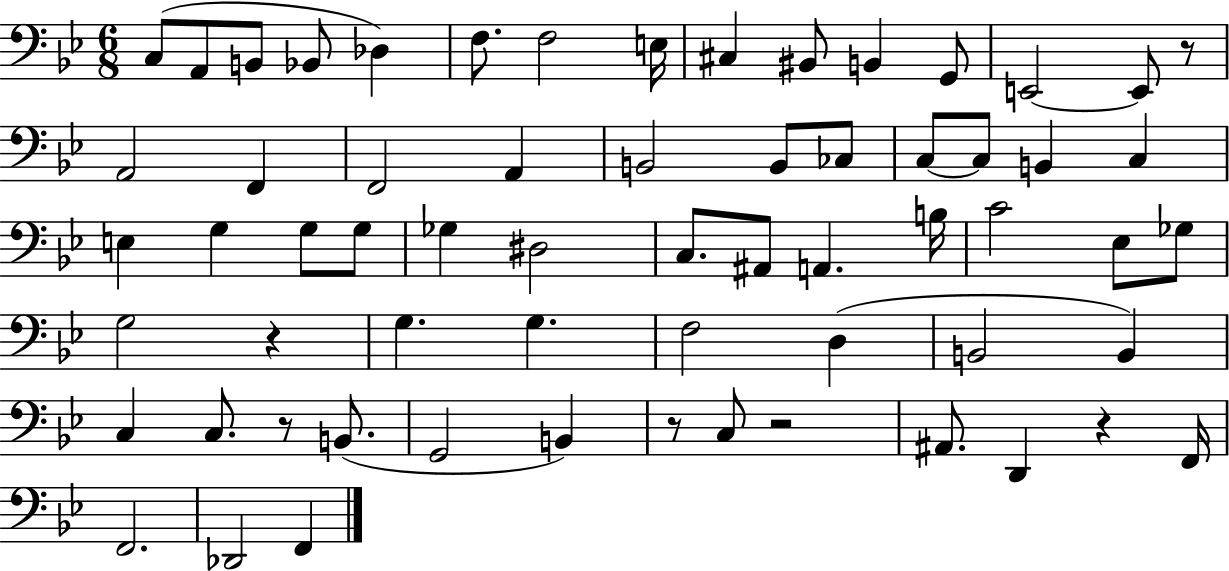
C3/e A2/e B2/e Bb2/e Db3/q F3/e. F3/h E3/s C#3/q B#2/e B2/q G2/e E2/h E2/e R/e A2/h F2/q F2/h A2/q B2/h B2/e Cb3/e C3/e C3/e B2/q C3/q E3/q G3/q G3/e G3/e Gb3/q D#3/h C3/e. A#2/e A2/q. B3/s C4/h Eb3/e Gb3/e G3/h R/q G3/q. G3/q. F3/h D3/q B2/h B2/q C3/q C3/e. R/e B2/e. G2/h B2/q R/e C3/e R/h A#2/e. D2/q R/q F2/s F2/h. Db2/h F2/q